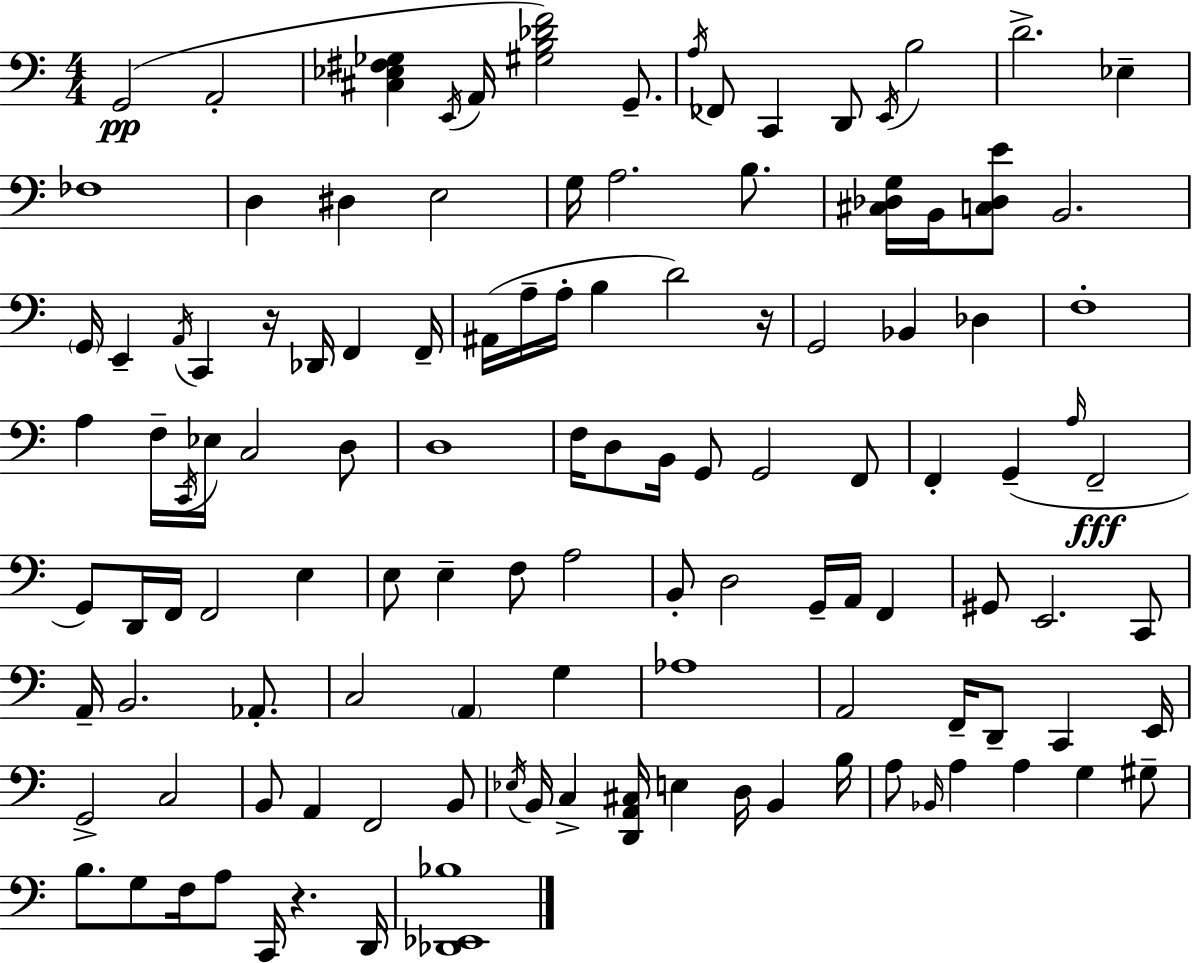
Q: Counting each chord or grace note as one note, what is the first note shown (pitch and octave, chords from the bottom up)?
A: G2